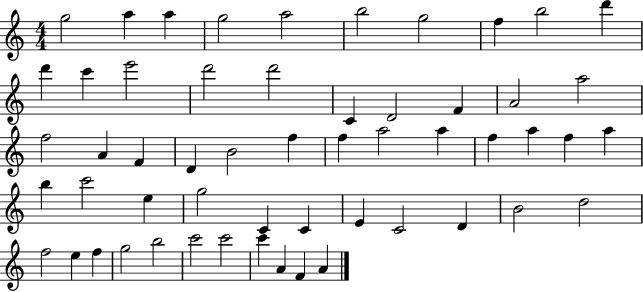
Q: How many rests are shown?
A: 0